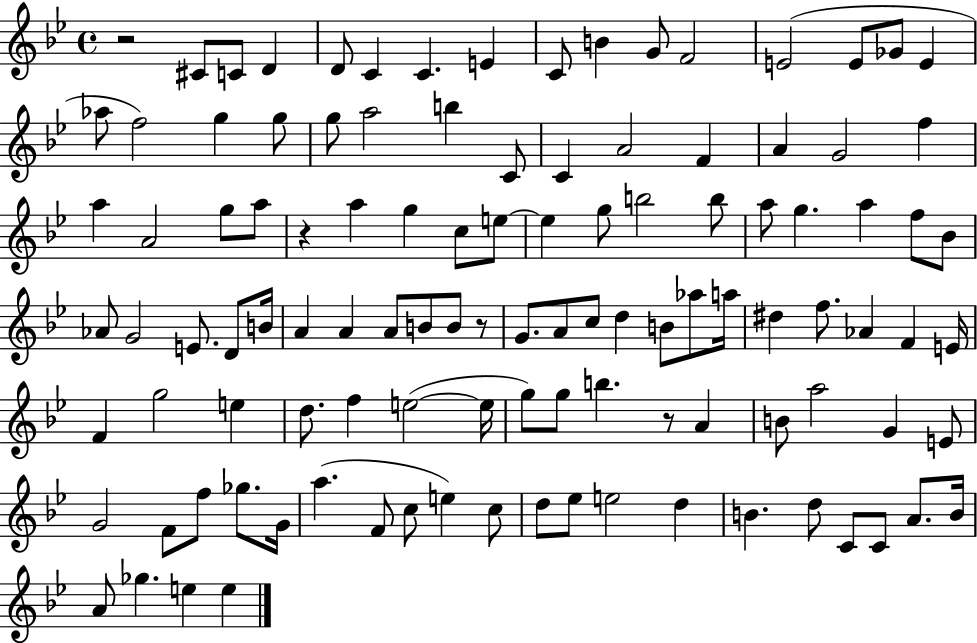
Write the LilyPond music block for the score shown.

{
  \clef treble
  \time 4/4
  \defaultTimeSignature
  \key bes \major
  r2 cis'8 c'8 d'4 | d'8 c'4 c'4. e'4 | c'8 b'4 g'8 f'2 | e'2( e'8 ges'8 e'4 | \break aes''8 f''2) g''4 g''8 | g''8 a''2 b''4 c'8 | c'4 a'2 f'4 | a'4 g'2 f''4 | \break a''4 a'2 g''8 a''8 | r4 a''4 g''4 c''8 e''8~ | e''4 g''8 b''2 b''8 | a''8 g''4. a''4 f''8 bes'8 | \break aes'8 g'2 e'8. d'8 b'16 | a'4 a'4 a'8 b'8 b'8 r8 | g'8. a'8 c''8 d''4 b'8 aes''8 a''16 | dis''4 f''8. aes'4 f'4 e'16 | \break f'4 g''2 e''4 | d''8. f''4 e''2~( e''16 | g''8) g''8 b''4. r8 a'4 | b'8 a''2 g'4 e'8 | \break g'2 f'8 f''8 ges''8. g'16 | a''4.( f'8 c''8 e''4) c''8 | d''8 ees''8 e''2 d''4 | b'4. d''8 c'8 c'8 a'8. b'16 | \break a'8 ges''4. e''4 e''4 | \bar "|."
}